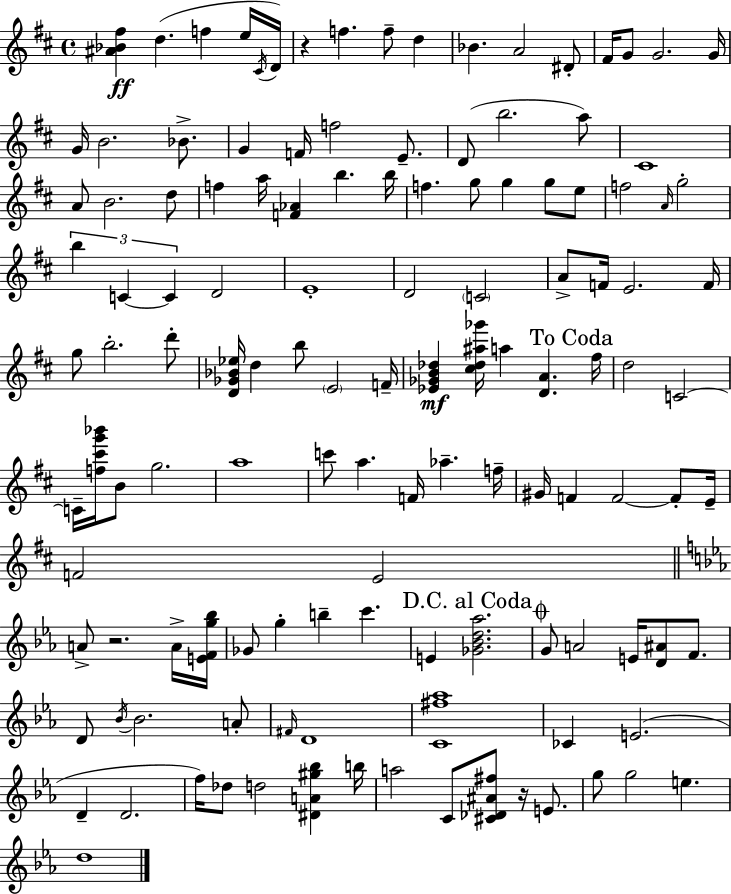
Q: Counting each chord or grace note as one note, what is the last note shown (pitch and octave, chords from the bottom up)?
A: D5